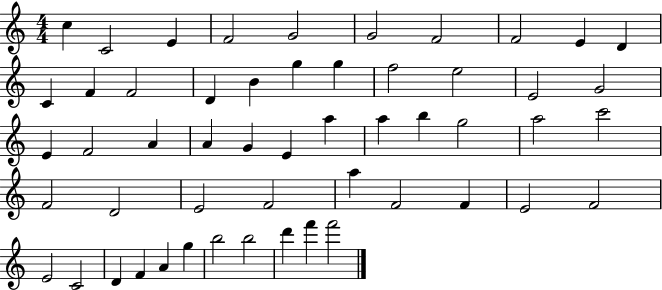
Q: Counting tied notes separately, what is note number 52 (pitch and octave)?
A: F6